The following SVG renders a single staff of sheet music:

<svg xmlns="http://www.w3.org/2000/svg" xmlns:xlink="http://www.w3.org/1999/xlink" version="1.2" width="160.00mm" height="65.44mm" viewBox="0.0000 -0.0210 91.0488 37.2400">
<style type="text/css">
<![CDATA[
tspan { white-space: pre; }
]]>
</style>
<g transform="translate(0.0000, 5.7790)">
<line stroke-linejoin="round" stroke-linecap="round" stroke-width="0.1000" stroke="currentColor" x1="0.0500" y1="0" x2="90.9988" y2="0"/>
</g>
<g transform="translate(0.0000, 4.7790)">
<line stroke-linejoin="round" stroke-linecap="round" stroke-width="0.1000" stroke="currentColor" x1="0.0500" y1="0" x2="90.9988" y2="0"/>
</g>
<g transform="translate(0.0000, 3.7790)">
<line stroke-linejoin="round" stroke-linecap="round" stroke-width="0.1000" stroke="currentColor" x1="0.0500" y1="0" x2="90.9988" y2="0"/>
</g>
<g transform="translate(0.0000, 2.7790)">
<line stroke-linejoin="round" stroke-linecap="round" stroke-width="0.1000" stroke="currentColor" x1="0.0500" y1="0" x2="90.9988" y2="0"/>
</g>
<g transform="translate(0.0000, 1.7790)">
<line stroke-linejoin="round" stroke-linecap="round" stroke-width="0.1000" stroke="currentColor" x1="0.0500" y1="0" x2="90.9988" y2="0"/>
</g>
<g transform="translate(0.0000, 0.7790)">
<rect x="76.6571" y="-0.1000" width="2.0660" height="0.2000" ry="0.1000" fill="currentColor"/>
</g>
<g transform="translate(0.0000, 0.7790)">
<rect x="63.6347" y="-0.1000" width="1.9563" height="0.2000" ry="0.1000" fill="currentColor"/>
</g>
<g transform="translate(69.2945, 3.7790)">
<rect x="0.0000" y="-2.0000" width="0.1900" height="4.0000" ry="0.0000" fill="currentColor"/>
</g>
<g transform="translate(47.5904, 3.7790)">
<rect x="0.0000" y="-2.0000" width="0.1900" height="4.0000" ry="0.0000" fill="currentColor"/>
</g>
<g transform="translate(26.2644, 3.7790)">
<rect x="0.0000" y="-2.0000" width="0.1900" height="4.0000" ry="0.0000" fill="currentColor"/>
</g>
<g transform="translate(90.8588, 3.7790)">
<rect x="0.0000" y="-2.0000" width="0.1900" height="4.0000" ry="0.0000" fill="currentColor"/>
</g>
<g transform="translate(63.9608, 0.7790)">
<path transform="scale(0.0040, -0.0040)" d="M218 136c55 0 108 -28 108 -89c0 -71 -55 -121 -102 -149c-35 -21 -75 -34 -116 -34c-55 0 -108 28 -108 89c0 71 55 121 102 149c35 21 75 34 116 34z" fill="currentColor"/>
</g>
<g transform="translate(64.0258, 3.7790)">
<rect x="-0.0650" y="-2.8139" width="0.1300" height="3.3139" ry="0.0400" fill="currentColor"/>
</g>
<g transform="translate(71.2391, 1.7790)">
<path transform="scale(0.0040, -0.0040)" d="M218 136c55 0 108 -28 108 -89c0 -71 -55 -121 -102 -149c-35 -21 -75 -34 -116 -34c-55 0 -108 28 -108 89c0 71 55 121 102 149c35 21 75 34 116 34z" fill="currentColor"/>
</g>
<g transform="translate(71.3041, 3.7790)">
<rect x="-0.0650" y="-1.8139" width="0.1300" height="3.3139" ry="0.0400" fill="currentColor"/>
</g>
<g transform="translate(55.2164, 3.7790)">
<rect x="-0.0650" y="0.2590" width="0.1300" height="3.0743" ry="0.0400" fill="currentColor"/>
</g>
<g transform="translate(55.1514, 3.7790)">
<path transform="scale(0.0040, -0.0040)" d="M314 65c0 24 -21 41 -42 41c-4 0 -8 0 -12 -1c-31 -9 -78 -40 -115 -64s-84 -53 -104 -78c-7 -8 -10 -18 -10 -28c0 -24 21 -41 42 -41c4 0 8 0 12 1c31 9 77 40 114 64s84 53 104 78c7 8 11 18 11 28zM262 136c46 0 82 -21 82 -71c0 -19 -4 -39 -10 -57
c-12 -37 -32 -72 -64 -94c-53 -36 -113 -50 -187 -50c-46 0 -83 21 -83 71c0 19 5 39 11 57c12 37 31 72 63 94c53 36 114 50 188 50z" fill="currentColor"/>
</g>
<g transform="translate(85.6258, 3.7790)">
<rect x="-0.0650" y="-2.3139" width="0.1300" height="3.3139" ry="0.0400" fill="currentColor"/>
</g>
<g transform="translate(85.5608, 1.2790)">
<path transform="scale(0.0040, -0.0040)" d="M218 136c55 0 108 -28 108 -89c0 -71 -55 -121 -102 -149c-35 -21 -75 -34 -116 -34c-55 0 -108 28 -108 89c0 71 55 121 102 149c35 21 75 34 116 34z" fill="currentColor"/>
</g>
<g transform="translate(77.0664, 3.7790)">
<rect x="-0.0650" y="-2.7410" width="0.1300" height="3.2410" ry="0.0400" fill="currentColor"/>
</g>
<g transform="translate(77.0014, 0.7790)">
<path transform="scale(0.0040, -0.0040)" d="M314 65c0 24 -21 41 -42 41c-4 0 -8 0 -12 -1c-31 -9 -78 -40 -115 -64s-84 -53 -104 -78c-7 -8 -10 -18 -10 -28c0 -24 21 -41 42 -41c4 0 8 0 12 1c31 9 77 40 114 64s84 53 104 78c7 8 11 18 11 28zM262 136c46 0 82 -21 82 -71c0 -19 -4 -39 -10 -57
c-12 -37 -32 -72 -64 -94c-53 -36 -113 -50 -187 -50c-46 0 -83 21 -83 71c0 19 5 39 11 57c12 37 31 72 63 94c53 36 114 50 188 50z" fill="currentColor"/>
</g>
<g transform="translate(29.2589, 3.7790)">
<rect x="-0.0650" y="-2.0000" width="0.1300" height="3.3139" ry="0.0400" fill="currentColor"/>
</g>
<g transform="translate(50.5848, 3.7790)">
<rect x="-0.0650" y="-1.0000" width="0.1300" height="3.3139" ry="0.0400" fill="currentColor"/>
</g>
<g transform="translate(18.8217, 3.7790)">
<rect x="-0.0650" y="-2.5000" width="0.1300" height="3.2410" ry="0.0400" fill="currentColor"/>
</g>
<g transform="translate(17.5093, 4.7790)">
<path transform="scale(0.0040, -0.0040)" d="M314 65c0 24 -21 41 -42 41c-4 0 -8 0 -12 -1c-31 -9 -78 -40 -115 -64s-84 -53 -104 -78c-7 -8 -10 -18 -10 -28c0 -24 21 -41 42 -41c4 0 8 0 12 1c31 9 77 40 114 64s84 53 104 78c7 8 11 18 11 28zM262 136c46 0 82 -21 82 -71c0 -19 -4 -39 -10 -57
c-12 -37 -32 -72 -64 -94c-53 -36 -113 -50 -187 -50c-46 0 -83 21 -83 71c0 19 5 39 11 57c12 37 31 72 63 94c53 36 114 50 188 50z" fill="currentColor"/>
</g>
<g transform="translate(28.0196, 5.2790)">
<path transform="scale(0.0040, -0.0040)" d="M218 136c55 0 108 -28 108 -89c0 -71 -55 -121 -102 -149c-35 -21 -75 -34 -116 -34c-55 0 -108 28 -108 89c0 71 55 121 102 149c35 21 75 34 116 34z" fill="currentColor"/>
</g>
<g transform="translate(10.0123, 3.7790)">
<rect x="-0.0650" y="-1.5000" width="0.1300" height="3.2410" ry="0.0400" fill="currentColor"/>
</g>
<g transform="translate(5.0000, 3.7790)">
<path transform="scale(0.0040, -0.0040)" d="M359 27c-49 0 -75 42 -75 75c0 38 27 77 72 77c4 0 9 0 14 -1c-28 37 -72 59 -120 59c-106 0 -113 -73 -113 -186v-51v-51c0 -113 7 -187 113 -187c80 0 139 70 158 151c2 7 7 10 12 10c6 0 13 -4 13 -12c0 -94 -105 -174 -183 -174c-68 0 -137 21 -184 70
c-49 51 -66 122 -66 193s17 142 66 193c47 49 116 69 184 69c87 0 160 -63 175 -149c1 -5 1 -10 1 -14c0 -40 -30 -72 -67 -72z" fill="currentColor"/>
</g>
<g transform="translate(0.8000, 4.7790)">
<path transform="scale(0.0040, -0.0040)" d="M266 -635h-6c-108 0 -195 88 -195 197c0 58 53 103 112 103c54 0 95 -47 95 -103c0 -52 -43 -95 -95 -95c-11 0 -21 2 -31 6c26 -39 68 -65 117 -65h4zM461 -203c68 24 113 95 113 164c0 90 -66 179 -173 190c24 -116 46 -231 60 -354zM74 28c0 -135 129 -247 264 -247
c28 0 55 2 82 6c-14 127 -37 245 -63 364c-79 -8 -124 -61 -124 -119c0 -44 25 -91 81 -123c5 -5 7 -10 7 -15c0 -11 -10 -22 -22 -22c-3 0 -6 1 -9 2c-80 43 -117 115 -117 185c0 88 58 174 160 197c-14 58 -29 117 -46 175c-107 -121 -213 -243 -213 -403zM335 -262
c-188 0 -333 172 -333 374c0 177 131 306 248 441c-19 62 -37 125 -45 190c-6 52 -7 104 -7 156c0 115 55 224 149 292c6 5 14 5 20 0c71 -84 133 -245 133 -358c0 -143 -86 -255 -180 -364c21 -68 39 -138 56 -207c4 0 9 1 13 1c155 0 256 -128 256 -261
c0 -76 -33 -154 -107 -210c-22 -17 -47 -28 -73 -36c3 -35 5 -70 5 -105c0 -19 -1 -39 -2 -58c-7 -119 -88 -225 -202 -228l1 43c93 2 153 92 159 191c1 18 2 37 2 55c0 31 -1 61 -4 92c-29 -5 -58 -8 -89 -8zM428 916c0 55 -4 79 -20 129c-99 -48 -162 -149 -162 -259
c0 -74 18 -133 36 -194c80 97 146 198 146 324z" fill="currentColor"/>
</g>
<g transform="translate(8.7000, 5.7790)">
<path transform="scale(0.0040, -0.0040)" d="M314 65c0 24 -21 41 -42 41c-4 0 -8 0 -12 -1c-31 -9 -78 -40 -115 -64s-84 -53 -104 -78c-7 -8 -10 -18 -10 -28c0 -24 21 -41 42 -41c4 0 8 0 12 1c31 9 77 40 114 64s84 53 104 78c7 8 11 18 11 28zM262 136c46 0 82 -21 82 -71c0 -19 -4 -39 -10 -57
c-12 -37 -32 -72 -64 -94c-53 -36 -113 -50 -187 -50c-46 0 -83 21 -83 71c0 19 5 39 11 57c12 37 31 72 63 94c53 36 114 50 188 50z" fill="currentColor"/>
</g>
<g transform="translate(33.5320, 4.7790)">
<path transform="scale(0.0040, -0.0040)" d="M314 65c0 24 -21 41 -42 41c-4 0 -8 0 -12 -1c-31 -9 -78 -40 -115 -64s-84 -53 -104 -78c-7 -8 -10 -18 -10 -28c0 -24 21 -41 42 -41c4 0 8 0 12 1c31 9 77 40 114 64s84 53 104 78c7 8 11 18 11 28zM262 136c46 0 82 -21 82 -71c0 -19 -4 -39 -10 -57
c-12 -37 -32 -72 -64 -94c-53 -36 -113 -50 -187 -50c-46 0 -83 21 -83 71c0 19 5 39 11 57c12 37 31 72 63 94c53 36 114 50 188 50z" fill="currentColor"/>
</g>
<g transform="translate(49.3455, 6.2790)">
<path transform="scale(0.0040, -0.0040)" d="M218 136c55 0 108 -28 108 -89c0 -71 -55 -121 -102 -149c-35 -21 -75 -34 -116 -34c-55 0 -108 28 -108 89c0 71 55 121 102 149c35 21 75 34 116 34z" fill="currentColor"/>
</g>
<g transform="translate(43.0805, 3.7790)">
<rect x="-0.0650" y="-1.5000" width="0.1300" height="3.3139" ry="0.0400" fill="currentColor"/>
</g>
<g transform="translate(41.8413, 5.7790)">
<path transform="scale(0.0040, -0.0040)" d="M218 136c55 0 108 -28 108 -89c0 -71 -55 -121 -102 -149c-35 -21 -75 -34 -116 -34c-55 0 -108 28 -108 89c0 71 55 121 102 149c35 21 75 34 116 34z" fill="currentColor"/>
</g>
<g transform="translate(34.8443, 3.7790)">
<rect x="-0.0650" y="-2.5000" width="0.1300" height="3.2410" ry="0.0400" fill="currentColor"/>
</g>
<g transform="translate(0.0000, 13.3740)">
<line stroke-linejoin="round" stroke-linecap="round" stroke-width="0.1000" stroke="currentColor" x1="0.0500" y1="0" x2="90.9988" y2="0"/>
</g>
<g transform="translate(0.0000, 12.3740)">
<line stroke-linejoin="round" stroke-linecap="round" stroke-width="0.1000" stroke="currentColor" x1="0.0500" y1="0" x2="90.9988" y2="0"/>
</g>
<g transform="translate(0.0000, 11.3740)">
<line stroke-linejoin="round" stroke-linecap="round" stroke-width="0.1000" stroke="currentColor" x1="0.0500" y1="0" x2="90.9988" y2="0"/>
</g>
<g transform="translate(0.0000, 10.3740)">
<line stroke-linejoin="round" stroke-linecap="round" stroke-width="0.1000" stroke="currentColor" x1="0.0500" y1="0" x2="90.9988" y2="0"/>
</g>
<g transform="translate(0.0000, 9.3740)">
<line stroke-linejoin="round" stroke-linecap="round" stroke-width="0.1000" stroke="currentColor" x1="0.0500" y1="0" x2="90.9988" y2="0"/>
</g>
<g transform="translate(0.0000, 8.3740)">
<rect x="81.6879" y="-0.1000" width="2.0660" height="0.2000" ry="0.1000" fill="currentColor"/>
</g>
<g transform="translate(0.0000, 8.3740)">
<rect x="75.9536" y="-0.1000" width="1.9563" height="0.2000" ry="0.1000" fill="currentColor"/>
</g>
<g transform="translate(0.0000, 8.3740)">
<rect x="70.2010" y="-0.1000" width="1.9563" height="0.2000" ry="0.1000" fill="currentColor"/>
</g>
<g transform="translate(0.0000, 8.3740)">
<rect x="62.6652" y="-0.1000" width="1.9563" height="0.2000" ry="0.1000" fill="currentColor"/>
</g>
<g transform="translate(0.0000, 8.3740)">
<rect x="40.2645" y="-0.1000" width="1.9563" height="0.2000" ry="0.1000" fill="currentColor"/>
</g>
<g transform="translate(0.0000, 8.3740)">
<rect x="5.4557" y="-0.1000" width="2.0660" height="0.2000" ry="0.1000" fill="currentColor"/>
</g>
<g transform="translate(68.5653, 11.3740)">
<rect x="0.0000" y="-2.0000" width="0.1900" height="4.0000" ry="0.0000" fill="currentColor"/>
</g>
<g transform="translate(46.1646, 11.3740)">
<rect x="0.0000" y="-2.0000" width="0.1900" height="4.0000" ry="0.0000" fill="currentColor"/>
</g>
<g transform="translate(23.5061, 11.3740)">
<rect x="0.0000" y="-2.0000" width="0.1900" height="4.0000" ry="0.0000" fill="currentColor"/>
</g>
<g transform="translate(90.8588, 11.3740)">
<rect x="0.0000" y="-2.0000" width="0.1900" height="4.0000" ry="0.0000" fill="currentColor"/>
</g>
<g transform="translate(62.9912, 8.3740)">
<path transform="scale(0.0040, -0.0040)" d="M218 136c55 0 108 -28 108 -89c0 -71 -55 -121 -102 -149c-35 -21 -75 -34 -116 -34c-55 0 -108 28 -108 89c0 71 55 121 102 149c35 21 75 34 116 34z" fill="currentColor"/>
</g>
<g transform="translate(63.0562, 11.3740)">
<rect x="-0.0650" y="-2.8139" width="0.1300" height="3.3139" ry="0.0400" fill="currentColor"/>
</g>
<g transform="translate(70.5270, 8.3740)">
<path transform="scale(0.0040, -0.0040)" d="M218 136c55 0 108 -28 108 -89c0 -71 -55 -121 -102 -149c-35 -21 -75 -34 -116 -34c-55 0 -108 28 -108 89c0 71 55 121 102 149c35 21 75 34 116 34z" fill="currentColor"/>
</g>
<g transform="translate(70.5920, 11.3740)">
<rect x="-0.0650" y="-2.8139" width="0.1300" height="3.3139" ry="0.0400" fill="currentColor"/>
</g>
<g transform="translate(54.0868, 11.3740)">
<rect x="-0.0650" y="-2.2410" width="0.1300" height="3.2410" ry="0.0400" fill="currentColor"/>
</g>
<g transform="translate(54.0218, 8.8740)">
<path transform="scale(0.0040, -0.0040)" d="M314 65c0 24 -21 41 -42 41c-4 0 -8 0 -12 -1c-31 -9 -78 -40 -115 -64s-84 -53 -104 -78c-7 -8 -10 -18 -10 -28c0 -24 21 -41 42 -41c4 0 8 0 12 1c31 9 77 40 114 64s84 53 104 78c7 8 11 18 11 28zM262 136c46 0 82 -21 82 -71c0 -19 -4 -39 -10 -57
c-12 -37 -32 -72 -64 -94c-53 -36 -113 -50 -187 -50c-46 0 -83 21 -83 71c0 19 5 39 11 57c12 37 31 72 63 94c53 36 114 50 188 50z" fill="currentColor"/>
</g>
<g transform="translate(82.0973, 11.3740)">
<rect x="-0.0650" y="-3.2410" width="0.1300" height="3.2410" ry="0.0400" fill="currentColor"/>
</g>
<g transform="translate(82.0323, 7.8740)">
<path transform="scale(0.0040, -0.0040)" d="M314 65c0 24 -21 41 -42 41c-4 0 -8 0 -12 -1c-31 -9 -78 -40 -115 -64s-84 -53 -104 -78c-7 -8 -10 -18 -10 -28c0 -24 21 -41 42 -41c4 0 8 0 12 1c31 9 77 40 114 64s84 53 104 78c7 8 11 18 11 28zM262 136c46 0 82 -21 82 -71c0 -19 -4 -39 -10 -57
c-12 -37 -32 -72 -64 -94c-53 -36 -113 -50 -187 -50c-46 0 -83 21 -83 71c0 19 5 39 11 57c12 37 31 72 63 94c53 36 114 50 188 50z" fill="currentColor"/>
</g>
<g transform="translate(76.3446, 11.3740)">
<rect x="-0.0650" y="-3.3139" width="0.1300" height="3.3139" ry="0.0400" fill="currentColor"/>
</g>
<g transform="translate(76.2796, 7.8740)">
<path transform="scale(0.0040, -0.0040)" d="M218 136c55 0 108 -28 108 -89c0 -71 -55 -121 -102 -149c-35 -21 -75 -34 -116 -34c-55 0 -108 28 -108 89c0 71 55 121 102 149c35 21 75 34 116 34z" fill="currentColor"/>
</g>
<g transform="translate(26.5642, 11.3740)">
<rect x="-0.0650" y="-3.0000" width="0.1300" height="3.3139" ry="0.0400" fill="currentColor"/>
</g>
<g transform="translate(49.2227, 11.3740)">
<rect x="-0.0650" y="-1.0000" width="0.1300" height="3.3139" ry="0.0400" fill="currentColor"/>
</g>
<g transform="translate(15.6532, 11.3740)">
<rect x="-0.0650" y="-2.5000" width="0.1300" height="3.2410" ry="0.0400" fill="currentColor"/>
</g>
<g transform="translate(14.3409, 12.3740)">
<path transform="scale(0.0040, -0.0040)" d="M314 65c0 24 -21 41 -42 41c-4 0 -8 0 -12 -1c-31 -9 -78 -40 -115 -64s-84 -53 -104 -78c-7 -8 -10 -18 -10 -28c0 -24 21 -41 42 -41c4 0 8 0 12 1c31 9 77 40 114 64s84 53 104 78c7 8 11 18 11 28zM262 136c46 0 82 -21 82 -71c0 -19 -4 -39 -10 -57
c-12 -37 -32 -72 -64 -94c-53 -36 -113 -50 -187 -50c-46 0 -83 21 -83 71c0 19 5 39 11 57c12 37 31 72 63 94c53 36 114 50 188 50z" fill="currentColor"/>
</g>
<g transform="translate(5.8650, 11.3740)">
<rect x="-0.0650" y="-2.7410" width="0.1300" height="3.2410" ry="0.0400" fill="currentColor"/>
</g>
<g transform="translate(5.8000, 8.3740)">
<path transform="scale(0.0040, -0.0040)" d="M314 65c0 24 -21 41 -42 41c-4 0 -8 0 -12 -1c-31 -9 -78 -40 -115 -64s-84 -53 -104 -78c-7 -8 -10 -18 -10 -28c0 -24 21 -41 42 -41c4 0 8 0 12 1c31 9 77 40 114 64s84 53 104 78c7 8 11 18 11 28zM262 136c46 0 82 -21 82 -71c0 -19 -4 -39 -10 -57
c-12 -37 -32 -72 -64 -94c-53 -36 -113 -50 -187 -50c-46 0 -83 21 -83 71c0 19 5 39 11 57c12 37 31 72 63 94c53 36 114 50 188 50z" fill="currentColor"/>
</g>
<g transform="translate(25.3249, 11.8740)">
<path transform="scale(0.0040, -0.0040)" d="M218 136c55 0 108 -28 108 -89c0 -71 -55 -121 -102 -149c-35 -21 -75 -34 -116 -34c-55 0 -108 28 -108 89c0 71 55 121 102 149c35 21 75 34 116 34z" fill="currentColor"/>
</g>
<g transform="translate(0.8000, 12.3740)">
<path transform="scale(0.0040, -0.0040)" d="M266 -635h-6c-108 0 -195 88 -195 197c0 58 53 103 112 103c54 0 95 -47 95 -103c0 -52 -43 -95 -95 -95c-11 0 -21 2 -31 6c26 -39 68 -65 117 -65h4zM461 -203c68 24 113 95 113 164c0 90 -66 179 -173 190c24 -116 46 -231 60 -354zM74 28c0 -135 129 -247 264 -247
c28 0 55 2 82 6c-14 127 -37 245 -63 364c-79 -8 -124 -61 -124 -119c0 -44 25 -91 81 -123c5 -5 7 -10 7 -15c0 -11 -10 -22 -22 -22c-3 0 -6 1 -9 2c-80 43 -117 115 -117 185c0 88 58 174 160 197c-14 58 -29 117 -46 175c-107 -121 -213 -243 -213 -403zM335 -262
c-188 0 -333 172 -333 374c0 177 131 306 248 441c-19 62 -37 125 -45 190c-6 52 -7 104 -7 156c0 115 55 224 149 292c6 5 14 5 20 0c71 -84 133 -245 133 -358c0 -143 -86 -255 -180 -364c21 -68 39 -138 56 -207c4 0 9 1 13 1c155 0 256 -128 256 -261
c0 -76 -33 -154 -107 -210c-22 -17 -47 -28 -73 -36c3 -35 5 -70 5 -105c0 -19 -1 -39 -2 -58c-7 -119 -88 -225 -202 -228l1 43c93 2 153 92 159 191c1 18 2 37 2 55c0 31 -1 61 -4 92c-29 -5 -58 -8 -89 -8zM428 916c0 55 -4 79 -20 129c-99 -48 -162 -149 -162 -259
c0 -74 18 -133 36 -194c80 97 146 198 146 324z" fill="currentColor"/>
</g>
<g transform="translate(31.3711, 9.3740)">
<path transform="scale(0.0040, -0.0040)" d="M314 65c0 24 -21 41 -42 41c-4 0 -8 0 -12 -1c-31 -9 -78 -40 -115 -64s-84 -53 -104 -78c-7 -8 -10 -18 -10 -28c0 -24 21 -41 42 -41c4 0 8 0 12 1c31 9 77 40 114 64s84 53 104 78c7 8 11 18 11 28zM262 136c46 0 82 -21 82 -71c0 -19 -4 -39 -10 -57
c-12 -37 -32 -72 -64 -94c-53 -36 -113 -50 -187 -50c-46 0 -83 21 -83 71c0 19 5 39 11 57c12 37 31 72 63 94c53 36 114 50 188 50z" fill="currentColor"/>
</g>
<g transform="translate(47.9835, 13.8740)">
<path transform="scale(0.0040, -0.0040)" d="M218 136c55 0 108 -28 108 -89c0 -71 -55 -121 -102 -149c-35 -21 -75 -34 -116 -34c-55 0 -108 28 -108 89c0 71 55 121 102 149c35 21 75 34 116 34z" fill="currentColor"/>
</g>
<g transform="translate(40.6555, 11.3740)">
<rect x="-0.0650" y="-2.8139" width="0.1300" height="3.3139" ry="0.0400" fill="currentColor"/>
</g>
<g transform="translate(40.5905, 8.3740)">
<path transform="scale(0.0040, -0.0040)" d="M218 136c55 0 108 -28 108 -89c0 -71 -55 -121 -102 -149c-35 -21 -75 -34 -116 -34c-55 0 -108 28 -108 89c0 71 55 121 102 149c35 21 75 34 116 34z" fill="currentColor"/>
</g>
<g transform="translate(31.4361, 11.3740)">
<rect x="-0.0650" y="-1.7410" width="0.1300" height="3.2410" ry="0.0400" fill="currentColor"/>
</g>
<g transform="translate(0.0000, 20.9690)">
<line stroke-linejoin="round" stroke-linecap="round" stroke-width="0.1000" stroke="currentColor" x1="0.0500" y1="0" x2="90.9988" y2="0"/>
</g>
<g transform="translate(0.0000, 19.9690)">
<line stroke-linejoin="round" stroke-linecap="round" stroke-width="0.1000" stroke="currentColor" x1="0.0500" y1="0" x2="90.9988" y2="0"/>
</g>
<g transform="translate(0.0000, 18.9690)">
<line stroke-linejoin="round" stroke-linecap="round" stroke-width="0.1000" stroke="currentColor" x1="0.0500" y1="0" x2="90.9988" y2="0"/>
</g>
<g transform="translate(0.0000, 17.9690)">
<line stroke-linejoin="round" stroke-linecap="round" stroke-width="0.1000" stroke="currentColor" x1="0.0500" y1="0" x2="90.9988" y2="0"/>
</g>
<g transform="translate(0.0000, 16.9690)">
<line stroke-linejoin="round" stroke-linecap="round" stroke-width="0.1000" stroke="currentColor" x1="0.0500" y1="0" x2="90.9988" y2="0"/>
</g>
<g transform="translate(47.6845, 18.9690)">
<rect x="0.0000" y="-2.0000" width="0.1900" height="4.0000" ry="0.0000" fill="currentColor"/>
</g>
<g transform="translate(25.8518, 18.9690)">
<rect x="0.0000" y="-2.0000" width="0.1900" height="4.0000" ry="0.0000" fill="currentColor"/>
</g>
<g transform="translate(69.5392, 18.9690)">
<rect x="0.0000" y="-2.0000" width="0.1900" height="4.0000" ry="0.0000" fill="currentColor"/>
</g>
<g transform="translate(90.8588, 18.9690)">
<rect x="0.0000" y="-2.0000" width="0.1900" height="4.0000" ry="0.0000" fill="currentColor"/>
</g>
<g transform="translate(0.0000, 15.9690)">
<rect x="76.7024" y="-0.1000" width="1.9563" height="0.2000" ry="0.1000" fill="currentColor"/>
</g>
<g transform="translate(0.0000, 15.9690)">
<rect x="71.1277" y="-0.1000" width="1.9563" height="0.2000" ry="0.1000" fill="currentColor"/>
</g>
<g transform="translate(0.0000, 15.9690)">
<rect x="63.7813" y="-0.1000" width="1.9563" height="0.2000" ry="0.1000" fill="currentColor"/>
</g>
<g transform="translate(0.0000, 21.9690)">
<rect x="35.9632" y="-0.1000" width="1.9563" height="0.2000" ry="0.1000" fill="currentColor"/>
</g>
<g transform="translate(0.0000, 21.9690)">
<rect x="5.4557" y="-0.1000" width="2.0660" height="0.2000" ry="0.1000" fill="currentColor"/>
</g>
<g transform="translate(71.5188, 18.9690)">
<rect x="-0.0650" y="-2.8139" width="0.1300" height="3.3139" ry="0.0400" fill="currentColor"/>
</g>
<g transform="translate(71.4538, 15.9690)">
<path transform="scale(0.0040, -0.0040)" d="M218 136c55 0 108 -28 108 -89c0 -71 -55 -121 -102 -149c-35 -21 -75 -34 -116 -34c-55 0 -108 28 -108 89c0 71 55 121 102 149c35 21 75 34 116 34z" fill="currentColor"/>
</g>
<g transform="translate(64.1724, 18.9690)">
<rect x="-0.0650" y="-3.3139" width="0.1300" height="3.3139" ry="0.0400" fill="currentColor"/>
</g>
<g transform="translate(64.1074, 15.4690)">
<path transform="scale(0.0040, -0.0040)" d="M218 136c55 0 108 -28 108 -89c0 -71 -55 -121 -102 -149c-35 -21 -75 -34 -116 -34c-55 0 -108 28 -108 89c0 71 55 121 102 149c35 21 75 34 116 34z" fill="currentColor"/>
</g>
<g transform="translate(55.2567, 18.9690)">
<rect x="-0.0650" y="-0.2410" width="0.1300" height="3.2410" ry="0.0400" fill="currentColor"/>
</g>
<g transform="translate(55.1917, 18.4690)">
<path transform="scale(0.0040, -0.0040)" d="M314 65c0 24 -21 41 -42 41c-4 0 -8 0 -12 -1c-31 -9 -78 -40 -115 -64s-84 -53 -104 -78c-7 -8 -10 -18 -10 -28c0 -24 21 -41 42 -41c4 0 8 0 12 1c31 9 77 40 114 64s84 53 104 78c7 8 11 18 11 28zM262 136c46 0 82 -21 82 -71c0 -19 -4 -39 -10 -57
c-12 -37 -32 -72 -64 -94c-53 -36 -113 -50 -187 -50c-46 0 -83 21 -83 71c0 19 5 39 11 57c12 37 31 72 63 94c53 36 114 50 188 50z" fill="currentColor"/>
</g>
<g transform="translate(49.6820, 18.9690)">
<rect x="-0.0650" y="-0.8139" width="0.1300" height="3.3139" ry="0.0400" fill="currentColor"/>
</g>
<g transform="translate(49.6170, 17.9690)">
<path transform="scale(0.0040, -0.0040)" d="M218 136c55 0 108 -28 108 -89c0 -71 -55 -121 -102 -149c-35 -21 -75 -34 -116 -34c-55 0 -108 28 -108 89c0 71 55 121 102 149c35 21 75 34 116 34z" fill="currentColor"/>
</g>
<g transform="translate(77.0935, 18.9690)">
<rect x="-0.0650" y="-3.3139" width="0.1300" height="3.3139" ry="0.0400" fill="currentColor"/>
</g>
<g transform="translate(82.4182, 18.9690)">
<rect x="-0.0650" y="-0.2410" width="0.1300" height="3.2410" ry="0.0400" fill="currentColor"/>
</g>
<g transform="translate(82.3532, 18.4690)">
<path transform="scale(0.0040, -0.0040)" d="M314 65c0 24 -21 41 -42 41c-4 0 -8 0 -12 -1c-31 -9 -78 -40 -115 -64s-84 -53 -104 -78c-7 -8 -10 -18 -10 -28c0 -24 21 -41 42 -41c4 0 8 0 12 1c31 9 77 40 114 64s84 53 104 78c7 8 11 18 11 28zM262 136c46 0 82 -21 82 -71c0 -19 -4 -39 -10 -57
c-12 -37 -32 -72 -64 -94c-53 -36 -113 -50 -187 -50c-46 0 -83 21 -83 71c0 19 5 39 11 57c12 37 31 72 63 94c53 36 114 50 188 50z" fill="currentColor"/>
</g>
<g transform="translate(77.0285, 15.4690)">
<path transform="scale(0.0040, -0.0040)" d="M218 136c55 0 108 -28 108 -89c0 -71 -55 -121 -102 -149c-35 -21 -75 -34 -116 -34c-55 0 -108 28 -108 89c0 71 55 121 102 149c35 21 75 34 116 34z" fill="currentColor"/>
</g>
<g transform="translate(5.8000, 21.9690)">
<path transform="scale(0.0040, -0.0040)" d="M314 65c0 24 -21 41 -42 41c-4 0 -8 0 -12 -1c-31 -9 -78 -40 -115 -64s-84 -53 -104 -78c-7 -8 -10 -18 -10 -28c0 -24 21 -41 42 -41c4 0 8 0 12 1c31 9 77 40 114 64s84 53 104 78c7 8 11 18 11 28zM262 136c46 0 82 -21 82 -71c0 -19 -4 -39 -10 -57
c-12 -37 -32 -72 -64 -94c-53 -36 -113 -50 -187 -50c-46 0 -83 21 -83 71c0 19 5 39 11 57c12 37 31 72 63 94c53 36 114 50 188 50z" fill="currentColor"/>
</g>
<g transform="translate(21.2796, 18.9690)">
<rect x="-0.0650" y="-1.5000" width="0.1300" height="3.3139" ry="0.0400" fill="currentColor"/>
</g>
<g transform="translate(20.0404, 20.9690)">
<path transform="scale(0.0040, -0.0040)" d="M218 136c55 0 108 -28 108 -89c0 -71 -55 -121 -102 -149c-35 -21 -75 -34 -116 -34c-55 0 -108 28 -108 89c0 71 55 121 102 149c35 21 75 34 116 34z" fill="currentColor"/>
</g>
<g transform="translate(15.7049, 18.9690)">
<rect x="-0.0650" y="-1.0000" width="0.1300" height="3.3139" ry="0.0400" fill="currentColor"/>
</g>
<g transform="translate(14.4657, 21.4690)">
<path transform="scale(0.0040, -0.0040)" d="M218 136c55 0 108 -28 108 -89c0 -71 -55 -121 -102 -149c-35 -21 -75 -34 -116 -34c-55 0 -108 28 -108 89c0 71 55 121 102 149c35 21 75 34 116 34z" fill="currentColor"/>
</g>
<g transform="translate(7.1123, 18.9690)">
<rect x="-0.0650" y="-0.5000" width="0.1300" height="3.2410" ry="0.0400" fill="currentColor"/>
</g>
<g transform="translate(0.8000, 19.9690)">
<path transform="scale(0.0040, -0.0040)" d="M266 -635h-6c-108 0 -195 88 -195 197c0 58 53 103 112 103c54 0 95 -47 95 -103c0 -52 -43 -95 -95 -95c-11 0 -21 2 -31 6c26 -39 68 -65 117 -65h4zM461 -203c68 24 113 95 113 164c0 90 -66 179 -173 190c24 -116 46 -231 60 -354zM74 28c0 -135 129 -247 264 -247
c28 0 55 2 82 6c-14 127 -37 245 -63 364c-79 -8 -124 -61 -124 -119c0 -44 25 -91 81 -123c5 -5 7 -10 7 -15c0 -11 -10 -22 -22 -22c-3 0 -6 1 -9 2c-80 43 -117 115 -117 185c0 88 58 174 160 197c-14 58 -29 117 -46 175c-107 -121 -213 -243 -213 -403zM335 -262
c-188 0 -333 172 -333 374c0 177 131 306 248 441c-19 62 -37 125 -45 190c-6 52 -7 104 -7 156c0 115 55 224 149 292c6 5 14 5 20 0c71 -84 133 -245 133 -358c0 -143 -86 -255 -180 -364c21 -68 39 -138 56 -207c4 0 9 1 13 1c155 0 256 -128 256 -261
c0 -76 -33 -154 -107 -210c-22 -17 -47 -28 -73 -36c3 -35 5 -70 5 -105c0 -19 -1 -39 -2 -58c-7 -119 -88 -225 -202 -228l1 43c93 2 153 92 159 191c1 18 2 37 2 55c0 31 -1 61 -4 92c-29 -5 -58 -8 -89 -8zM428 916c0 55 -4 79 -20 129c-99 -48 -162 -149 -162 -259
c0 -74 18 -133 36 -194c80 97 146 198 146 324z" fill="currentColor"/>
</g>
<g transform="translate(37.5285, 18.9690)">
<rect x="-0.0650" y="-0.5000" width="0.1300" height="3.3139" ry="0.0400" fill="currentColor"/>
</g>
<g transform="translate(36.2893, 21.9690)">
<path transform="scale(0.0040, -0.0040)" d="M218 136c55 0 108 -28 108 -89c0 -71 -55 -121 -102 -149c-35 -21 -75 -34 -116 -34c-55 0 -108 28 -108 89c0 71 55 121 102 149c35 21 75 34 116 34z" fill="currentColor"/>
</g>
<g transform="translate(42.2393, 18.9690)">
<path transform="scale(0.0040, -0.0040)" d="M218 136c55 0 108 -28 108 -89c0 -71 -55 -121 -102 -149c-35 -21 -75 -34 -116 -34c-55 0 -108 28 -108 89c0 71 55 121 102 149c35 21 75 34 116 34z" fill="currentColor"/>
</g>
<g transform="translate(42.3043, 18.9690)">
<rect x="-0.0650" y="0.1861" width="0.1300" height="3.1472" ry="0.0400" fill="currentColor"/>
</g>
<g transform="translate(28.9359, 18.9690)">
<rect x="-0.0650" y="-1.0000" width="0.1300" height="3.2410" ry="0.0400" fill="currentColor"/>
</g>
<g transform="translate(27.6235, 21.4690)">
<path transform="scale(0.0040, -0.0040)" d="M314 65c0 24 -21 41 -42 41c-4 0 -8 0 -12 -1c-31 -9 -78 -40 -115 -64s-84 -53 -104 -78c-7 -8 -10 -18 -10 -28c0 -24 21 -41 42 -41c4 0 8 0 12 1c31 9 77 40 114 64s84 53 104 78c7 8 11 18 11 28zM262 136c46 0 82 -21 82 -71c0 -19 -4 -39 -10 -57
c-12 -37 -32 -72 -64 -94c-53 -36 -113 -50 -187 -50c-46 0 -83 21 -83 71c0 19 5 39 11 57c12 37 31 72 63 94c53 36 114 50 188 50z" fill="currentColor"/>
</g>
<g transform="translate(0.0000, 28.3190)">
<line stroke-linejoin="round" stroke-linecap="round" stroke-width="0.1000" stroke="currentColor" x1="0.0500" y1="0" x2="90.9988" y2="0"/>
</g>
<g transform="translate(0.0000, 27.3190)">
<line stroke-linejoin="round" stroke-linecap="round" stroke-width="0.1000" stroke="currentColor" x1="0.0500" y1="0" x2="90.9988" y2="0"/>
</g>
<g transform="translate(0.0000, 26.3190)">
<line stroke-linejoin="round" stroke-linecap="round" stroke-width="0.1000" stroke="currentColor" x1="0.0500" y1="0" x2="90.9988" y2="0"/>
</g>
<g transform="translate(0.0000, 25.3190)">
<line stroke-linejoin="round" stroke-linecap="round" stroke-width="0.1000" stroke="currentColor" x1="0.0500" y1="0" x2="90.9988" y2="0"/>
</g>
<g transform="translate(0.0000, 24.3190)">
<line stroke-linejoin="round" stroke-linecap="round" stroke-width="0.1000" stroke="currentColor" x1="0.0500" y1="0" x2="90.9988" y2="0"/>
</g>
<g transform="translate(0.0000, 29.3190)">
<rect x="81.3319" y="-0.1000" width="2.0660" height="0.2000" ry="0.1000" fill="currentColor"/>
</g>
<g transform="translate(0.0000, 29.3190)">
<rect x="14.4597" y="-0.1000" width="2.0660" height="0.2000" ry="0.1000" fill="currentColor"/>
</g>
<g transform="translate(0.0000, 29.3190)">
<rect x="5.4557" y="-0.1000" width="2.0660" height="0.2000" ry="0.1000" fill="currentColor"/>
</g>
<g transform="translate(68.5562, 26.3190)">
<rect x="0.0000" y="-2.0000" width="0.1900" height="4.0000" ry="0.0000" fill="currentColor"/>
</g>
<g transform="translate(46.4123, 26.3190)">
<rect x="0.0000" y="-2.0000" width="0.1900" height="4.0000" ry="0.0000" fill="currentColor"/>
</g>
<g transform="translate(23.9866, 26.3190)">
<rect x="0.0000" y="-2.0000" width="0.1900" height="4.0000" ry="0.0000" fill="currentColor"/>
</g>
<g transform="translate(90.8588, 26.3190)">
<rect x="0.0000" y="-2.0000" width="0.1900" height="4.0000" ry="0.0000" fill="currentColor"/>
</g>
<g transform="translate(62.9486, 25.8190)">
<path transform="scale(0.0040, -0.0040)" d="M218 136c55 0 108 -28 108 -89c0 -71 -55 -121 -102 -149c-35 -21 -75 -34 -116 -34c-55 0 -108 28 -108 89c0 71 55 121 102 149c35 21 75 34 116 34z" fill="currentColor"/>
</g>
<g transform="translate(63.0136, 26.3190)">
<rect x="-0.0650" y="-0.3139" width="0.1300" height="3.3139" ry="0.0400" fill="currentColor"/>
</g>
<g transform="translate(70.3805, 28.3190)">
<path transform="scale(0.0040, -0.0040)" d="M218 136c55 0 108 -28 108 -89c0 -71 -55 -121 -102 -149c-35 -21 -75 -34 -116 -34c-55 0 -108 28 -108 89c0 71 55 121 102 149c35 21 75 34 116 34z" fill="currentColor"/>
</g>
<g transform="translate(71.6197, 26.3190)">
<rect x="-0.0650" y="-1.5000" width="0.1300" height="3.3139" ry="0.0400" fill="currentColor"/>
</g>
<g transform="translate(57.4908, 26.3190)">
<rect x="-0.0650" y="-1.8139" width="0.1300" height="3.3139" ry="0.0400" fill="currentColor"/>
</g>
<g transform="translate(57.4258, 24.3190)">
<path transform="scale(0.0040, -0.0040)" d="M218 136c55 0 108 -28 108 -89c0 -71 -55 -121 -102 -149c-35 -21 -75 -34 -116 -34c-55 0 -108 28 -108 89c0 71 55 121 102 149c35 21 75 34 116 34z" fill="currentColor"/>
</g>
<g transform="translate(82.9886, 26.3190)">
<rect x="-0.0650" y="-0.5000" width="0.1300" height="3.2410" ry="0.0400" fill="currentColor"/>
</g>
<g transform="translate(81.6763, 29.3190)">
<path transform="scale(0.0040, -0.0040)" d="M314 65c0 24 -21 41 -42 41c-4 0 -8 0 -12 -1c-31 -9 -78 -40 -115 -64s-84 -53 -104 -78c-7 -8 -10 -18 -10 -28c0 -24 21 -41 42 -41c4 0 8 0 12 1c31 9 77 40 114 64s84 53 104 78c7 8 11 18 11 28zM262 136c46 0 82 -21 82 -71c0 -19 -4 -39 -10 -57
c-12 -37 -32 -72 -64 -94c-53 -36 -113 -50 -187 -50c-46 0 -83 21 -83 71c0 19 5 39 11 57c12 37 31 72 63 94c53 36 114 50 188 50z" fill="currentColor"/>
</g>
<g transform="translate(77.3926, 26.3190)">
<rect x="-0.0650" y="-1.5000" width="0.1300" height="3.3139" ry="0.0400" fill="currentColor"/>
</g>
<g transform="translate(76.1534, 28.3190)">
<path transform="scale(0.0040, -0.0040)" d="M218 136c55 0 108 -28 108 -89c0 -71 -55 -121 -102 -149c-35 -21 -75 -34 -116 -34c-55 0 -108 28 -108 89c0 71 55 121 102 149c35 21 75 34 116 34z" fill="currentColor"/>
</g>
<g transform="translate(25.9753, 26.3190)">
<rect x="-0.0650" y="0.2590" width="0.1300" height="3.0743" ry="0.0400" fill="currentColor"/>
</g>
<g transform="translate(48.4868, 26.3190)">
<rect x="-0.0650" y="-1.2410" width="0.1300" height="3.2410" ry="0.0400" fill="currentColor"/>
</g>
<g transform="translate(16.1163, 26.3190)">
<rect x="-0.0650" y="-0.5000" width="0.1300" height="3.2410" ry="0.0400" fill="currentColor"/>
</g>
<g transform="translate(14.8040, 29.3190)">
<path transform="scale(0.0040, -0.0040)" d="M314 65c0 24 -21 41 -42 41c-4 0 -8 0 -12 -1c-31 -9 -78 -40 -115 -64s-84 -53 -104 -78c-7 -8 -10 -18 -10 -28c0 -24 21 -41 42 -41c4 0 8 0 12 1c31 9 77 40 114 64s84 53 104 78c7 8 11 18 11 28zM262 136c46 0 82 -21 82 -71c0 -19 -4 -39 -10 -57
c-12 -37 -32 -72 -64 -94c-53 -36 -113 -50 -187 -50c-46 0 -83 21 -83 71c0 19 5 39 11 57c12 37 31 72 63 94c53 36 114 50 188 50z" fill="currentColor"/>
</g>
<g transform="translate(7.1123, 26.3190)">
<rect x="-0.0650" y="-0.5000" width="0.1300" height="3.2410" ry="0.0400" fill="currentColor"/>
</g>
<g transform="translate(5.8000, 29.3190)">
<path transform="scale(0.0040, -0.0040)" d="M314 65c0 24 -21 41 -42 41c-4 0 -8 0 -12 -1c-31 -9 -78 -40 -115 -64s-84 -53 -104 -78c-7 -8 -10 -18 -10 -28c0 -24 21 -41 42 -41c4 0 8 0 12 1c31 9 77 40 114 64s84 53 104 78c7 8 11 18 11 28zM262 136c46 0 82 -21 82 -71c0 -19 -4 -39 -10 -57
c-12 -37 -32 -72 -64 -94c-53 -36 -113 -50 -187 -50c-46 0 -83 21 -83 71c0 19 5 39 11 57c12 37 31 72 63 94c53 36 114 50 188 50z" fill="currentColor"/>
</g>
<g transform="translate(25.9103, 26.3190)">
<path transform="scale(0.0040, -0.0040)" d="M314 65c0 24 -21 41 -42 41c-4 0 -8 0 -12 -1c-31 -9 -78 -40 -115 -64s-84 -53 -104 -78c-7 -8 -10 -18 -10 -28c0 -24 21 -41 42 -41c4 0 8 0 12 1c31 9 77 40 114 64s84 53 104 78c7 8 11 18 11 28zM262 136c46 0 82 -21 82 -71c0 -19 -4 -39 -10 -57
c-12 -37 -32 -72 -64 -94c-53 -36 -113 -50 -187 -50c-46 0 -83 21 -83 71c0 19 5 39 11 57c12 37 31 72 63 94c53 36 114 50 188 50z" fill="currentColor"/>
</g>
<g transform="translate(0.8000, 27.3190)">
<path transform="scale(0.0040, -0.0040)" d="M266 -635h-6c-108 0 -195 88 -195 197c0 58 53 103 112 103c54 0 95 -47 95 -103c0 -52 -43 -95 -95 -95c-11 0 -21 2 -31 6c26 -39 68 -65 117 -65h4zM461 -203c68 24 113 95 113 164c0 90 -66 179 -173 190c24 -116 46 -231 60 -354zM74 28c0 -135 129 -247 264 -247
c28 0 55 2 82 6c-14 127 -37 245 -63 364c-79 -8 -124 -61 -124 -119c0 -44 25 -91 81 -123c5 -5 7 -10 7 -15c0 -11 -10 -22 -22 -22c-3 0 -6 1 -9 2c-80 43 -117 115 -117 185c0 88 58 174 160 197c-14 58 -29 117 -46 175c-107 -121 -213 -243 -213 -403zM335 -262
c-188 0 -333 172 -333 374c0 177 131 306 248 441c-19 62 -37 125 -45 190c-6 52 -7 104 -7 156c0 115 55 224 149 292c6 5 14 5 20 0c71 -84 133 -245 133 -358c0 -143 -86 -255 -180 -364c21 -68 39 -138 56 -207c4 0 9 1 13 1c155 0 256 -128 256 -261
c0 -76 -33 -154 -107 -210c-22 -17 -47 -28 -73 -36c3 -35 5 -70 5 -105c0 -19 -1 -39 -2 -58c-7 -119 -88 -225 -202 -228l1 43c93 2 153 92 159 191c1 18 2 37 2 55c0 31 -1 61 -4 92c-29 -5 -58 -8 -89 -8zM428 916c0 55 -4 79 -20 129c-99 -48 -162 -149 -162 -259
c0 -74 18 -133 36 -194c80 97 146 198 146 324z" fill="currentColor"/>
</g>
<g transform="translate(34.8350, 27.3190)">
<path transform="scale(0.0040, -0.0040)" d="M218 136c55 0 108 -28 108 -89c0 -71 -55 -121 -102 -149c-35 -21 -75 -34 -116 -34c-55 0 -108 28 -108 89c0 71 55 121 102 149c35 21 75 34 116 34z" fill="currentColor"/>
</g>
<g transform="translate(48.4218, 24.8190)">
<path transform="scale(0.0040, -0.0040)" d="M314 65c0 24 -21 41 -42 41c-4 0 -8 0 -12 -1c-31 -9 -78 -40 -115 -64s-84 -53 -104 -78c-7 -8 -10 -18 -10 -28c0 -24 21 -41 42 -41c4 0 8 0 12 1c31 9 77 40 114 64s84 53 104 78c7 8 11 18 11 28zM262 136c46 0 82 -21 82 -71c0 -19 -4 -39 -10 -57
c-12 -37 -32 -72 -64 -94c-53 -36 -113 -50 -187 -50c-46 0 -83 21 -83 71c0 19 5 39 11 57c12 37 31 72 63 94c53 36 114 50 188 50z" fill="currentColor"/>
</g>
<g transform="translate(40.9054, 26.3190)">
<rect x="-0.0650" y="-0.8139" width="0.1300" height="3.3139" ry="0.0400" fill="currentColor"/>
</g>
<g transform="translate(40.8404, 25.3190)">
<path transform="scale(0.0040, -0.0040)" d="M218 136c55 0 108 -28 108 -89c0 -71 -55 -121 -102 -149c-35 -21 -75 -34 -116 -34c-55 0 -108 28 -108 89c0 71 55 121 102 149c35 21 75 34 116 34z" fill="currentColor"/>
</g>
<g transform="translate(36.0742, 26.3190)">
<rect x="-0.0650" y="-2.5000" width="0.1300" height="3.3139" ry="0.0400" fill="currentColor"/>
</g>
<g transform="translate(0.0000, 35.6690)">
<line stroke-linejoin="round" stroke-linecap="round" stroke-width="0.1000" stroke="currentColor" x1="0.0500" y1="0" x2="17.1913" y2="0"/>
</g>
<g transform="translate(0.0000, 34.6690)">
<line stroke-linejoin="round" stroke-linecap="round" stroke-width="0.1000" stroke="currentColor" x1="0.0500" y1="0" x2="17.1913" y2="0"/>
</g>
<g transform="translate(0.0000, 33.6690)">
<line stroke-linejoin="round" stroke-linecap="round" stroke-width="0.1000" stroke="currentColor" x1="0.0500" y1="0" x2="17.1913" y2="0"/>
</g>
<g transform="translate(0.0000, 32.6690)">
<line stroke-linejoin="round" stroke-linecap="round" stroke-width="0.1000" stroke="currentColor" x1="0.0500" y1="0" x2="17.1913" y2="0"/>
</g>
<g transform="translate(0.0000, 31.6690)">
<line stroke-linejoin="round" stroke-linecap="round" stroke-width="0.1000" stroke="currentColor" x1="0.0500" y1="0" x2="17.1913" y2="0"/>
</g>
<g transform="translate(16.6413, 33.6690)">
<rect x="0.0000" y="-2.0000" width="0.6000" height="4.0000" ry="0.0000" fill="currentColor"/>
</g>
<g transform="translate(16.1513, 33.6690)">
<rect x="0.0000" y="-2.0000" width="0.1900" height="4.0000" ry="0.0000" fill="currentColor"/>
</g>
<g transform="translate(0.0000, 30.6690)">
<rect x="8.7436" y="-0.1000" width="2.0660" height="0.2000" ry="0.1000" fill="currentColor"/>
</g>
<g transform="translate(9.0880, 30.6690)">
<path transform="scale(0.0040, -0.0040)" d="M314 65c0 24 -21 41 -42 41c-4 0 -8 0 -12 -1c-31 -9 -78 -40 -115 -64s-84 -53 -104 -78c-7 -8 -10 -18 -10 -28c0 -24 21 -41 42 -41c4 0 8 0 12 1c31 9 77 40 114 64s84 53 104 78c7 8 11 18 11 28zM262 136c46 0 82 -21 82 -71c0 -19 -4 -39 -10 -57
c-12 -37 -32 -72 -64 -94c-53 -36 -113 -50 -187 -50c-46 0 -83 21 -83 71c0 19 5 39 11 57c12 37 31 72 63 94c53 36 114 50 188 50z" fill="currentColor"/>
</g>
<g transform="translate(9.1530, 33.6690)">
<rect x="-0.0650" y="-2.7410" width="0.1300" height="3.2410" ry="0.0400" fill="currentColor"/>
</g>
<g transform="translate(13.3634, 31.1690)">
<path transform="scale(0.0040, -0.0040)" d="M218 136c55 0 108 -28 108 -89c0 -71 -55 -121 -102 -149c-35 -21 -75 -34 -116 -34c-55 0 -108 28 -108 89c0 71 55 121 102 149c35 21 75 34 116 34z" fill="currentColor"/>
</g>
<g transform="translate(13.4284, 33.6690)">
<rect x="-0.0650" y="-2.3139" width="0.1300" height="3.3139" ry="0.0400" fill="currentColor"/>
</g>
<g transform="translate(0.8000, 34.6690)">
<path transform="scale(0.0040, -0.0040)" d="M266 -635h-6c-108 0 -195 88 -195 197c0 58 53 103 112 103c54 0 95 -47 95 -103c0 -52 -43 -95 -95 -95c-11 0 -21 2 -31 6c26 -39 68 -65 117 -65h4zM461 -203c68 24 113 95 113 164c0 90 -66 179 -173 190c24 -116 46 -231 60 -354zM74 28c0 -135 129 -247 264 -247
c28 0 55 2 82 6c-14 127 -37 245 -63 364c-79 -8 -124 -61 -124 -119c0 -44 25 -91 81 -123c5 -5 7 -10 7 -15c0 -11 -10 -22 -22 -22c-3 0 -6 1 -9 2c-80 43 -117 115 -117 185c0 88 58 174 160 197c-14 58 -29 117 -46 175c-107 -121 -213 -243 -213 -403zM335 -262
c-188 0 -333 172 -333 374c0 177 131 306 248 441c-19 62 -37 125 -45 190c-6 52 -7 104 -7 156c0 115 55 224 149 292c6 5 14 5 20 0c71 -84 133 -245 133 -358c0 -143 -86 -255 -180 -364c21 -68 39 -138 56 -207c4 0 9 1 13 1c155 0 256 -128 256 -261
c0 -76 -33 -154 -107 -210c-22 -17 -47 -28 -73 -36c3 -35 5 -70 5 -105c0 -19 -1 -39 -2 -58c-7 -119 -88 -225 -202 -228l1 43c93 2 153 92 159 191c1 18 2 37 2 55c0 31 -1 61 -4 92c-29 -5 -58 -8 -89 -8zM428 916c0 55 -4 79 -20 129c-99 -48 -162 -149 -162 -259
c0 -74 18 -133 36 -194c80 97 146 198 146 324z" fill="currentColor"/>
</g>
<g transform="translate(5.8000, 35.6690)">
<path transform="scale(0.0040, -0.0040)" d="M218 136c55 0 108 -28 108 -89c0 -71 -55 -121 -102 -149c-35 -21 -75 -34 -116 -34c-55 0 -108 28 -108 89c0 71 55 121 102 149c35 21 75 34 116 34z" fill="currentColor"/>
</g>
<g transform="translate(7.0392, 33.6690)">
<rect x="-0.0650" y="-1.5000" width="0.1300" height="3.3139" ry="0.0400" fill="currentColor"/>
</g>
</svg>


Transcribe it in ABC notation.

X:1
T:
M:C
L:1/8
K:C
E4 G4 | F2 G4 E2 | D2 B4 a2 | f2 a4 g2 |
a4 G4 | A2 f4 a2 | D2 g4 a2 | a2 b2 b4 |
C4 D2 E2 | D4 C2 B2 | d2 c4 b2 | a2 b2 c4 |
C4 C4 | B4 G2 d2 | e4 f2 c2 | E2 E2 C4 |
E2 a4 g2 |]